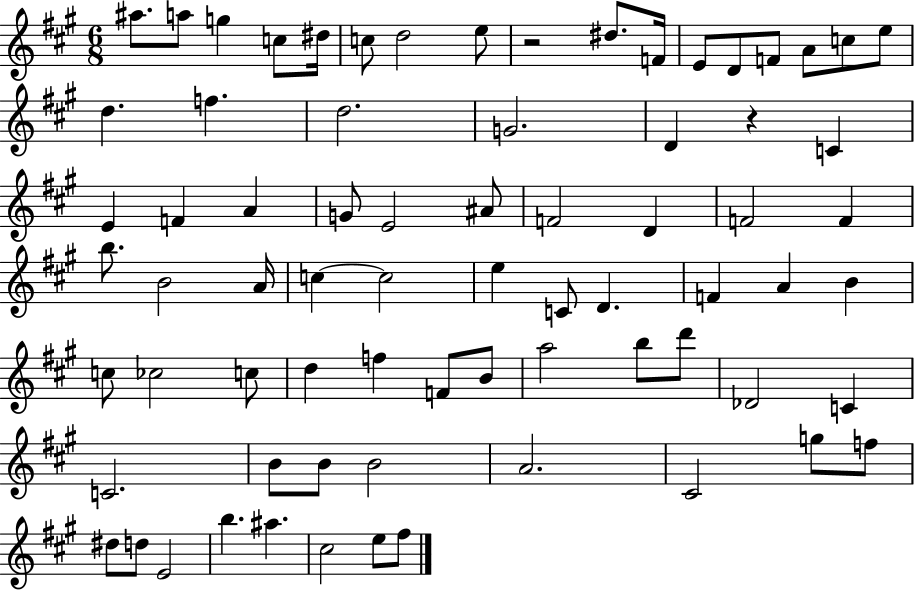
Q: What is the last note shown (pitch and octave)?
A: F#5